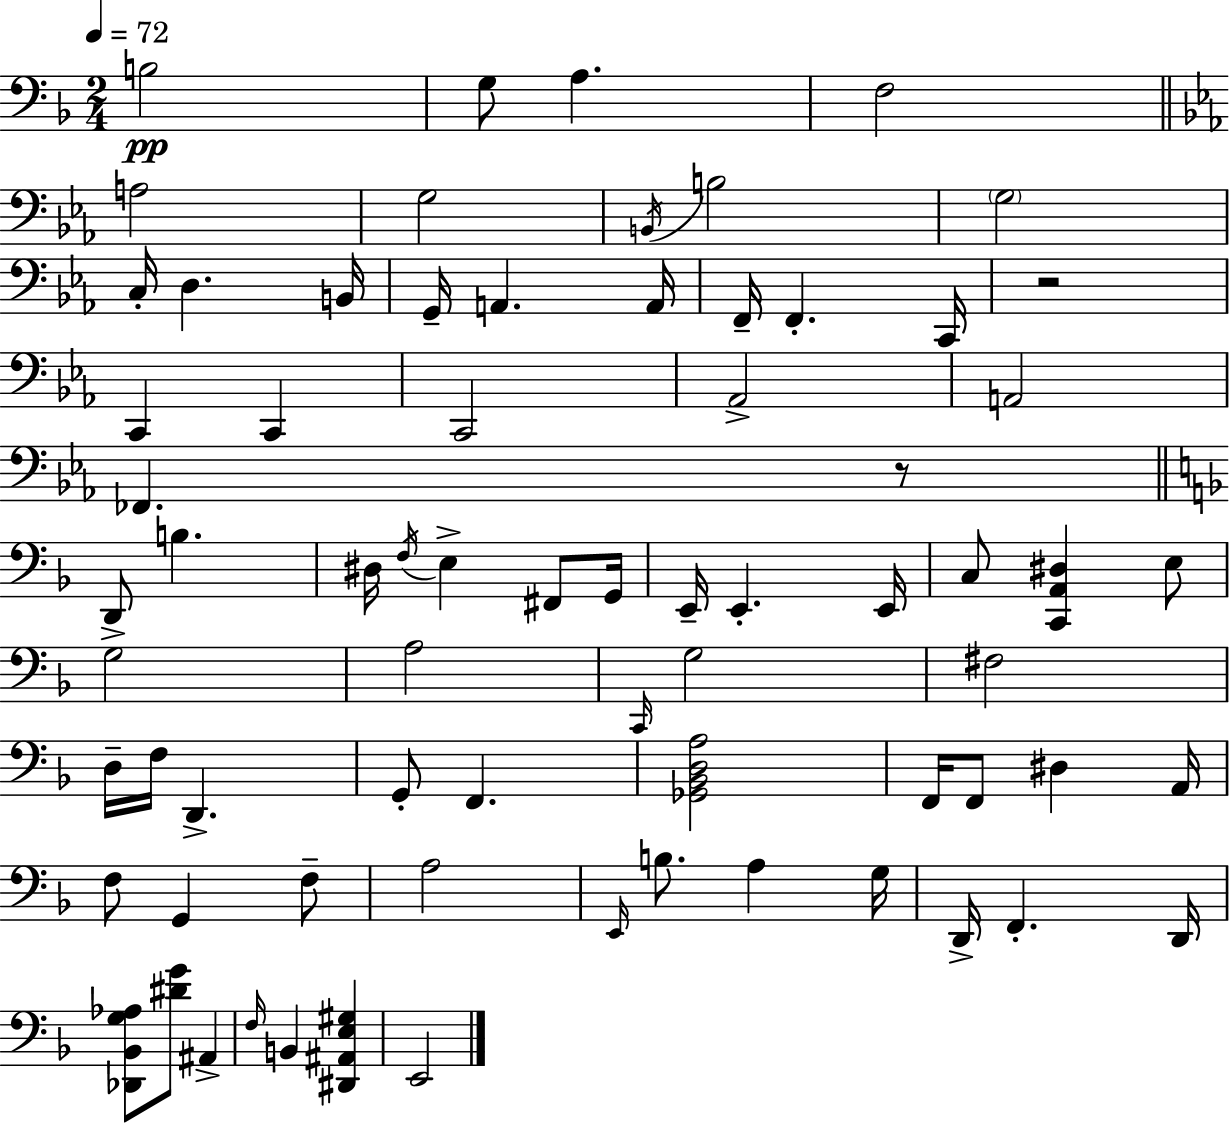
{
  \clef bass
  \numericTimeSignature
  \time 2/4
  \key f \major
  \tempo 4 = 72
  b2\pp | g8 a4. | f2 | \bar "||" \break \key ees \major a2 | g2 | \acciaccatura { b,16 } b2 | \parenthesize g2 | \break c16-. d4. b,16 | g,16-- a,4. a,16 | f,16-- f,4.-. c,16 | r2 | \break c,4 c,4 | c,2 | aes,2-> | a,2 | \break fes,4. r8 | \bar "||" \break \key d \minor d,8-> b4. | dis16 \acciaccatura { f16 } e4-> fis,8 g,16 | e,16-- e,4.-. e,16 | c8 <c, a, dis>4 e8 | \break g2 | a2 | \grace { c,16 } g2 | fis2 | \break d16-- f16 d,4.-> | g,8-. f,4. | <ges, bes, d a>2 | f,16 f,8 dis4 a,16 | \break f8 g,4 f8-- | a2 | \grace { e,16 } b8. a4 g16 | d,16-> f,4.-. d,16 | \break <des, bes, g aes>8 <dis' g'>8 ais,4-> | \grace { f16 } b,4 <dis, ais, e gis>4 | e,2 | \bar "|."
}